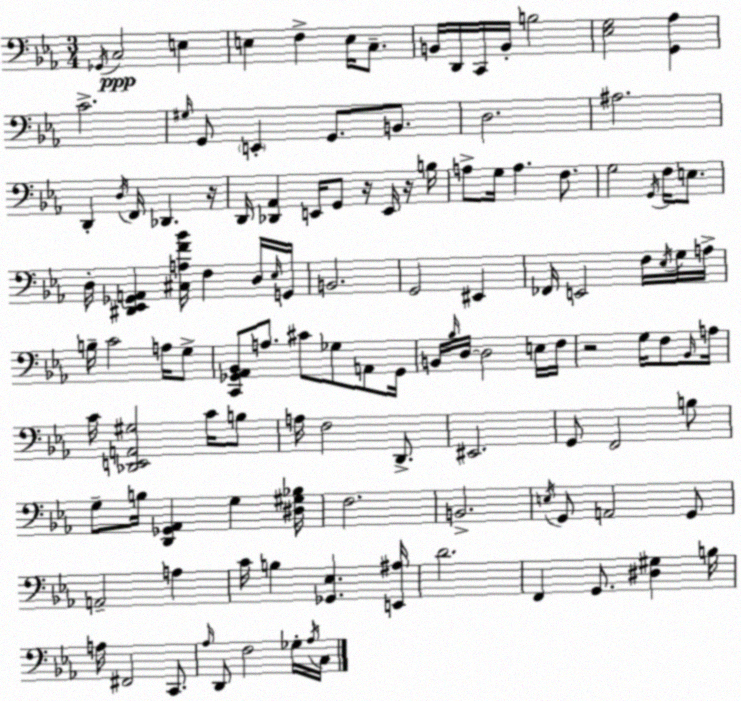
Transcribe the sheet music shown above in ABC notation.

X:1
T:
M:3/4
L:1/8
K:Cm clef=bass
{/_G,,/2} !ppp!C,4 =E,2 | =E,2 !accent!F,2 =E,/2 !tenuto!C,3/2 | =B,,/2 D,,/2 C,,/2 .=B,,/2 =B,4 | [E,G,]4 [G,,A,]2 |
!accent!C6 | {^G,/2} =G,, .=E,,2 =G,,3/2 =B,,3/2 | D,6 | ^A,6 |
.D,,2 {/D,/2} F,,/2 _D,,3 z/2 | D,,/2 [_D,,A,,]2 =E,,/2 G,, z/2 =E,,/2 z/2 =B,/2 | !accent!=A, G,/2 =A,3 F,3/2 | G,4 {/G,,/2} F,/2 =E,3/2 |
.D,/2 [^D,,E,,_G,,=A,,]2 [^C,=A,FB]/2 F,2 =D,/2 {E,/2} =G,,/2 | =B,,6 | G,,4 ^E,,2 | _F,,/2 =E,,4 =F,/2 {/_E,/2} G,/2 !accent!=A,/2 |
!tenuto!=B,/2 C4 =A,/2 !accent!G, | [C,,_G,,A,,B,,] =A,3/2 ^C _G, =A,, _G,,/2 | =B,,/2 {_B,/2} D,/2- D,4 =E,/2 F,/2 | z4 G,/2 F, {B,,/2} =A,/2 |
C/2 [_D,,=E,,=A,,^G,]4 C/2 =B, | =A,/2 F,4 !accent!D,,3/2 | ^E,,6 | G,, F,,4 =B, |
!tenuto!G, =B,/2 [D,,_G,,A,,]2 =G,2 [^D,^G,_B,]/2 | F,6 | !accent!=B,,6 | {/=E,/2} G,, =A,,4 G,, |
!tenuto!=A,,4 =A,2 | C/2 =B,2 [_G,,E,]3 [=E,,^A,]/2 | D6 | F,,2 G,,3/2 [^D,^G,]2 =B,/2 |
=A,/2 ^F,,4 C,,3/2 | {A,/2} D,, F,4 ._G,/2 {/A,/2} C,/2 |]